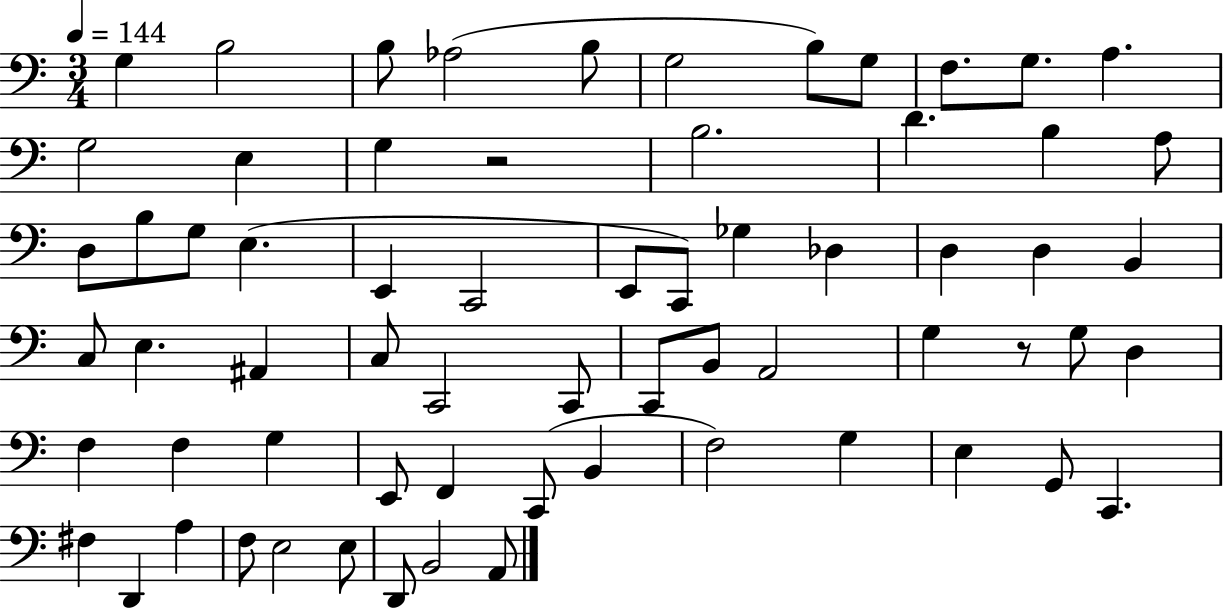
{
  \clef bass
  \numericTimeSignature
  \time 3/4
  \key c \major
  \tempo 4 = 144
  g4 b2 | b8 aes2( b8 | g2 b8) g8 | f8. g8. a4. | \break g2 e4 | g4 r2 | b2. | d'4. b4 a8 | \break d8 b8 g8 e4.( | e,4 c,2 | e,8 c,8) ges4 des4 | d4 d4 b,4 | \break c8 e4. ais,4 | c8 c,2 c,8 | c,8 b,8 a,2 | g4 r8 g8 d4 | \break f4 f4 g4 | e,8 f,4 c,8( b,4 | f2) g4 | e4 g,8 c,4. | \break fis4 d,4 a4 | f8 e2 e8 | d,8 b,2 a,8 | \bar "|."
}